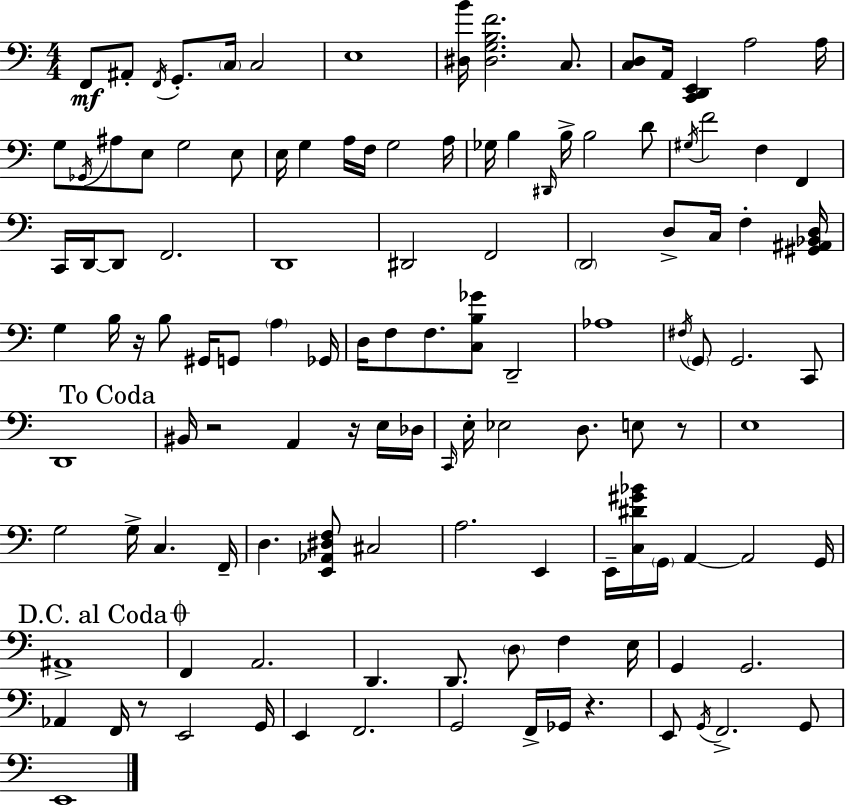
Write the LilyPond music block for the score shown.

{
  \clef bass
  \numericTimeSignature
  \time 4/4
  \key a \minor
  f,8\mf ais,8-. \acciaccatura { f,16 } g,8.-. \parenthesize c16 c2 | e1 | <dis b'>16 <dis g b f'>2. c8. | <c d>8 a,16 <c, d, e,>4 a2 a16 | \break g8 \acciaccatura { ges,16 } ais8 e8 g2 e8 | e16 g4 a16 f16 g2 a16 | ges16 b4 \grace { dis,16 } b16-> b2 d'8 | \acciaccatura { gis16 } f'2 f4 f,4 | \break c,16 d,16~ d,8 f,2. | d,1 | dis,2 f,2 | \parenthesize d,2 d8-> c16 f4-. <gis, ais, bes, d>16 | \break g4 b16 r16 b8 gis,16 g,8 \parenthesize a4 ges,16 | d16 f8 f8. <c b ges'>8 d,2-- | aes1 | \acciaccatura { fis16 } \parenthesize g,8 g,2. c,8 | \break d,1 | \once \override Score.RehearsalMark.break-visibility = #begin-of-line-invisible \once \override Score.RehearsalMark.self-alignment-X = #RIGHT \mark "To Coda" bis,16 r2 a,4 r16 e16 des16 | \grace { c,16 } e16-. ees2 d8. e8 r8 | e1 | \break g2 g16-> c4. f,16-- | d4. <e, aes, dis f>8 cis2 | a2. e,4 | e,16-- <c dis' gis' bes'>16 \parenthesize g,16 a,4~ a,2 g,16 | \break ais,1-> | \once \override Score.RehearsalMark.break-visibility = #begin-of-line-invisible \once \override Score.RehearsalMark.self-alignment-X = #RIGHT \mark "D.C. al Coda" <>^\markup { \musicglyph "scripts.coda" } f,4 a,2. | d,4. d,8. \parenthesize d8 f4 e16 | g,4 g,2. | \break aes,4 f,16 r8 e,2 g,16 | e,4 f,2. | g,2 f,16-> ges,16 r4. | e,8 \acciaccatura { g,16 } f,2.-> g,8 | \break e,1 | \bar "|."
}